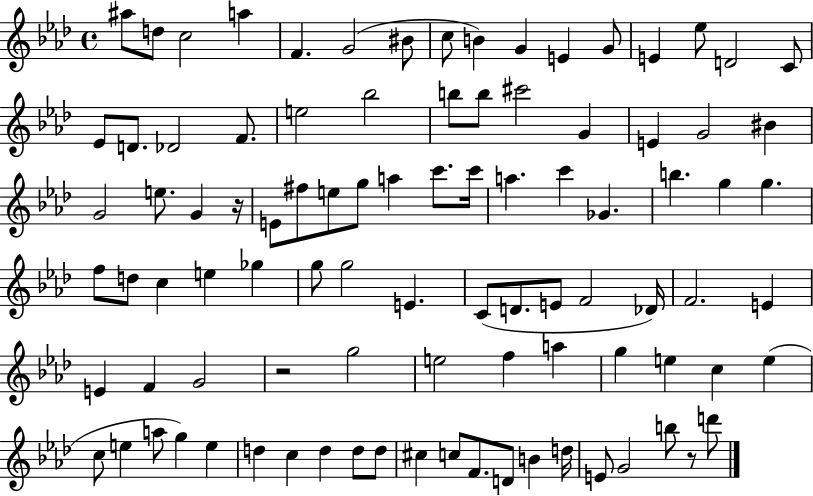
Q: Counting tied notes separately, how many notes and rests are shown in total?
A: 94